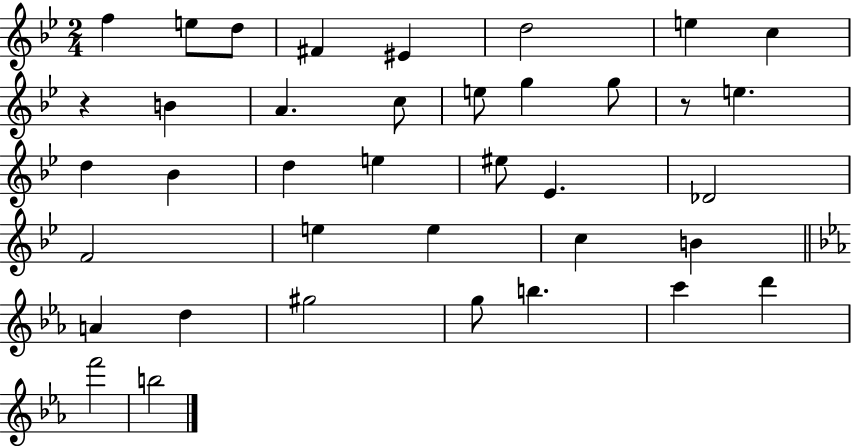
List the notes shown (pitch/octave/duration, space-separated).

F5/q E5/e D5/e F#4/q E#4/q D5/h E5/q C5/q R/q B4/q A4/q. C5/e E5/e G5/q G5/e R/e E5/q. D5/q Bb4/q D5/q E5/q E#5/e Eb4/q. Db4/h F4/h E5/q E5/q C5/q B4/q A4/q D5/q G#5/h G5/e B5/q. C6/q D6/q F6/h B5/h